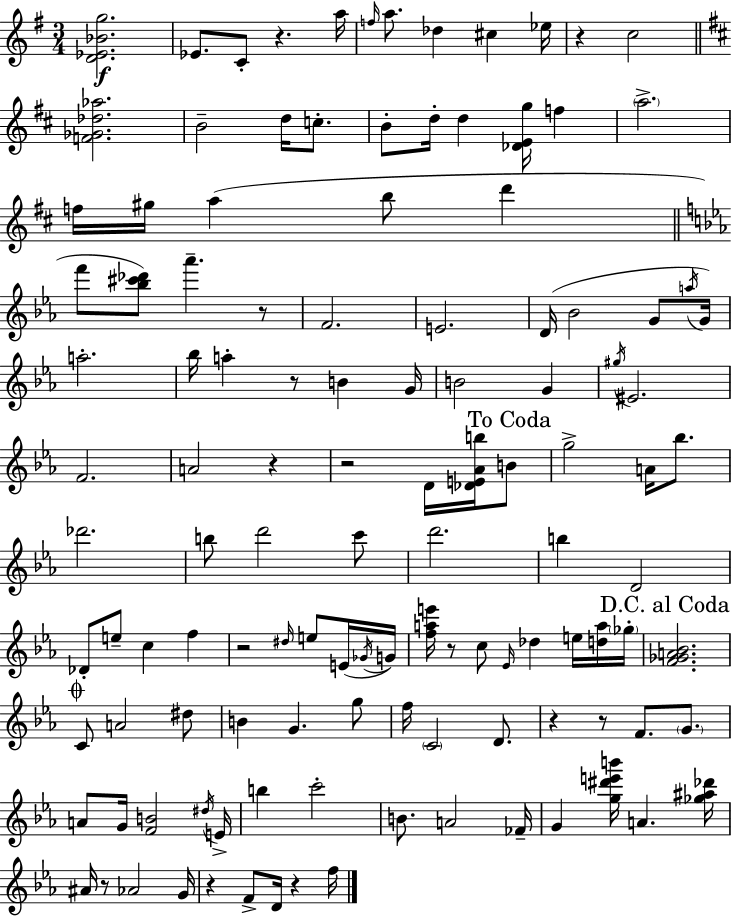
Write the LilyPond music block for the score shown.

{
  \clef treble
  \numericTimeSignature
  \time 3/4
  \key g \major
  <d' ees' bes' g''>2.\f | ees'8. c'8-. r4. a''16 | \grace { f''16 } a''8. des''4 cis''4 ees''16 | r4 c''2 | \break \bar "||" \break \key d \major <f' ges' des'' aes''>2. | b'2-- d''16 c''8.-. | b'8-. d''16-. d''4 <des' e' g''>16 f''4 | \parenthesize a''2.-> | \break f''16 gis''16 a''4( b''8 d'''4 | \bar "||" \break \key ees \major f'''8 <bes'' cis''' des'''>8) aes'''4.-- r8 | f'2. | e'2. | d'16( bes'2 g'8 \acciaccatura { a''16 }) g'16 | \break a''2.-. | bes''16 a''4-. r8 b'4 g'16 | b'2 g'4 | \acciaccatura { gis''16 } eis'2. | \break f'2. | a'2 r4 | r2 d'16 <des' e' aes' b''>16 b'8 | \once \override Score.RehearsalMark.break-visibility = #begin-of-line-invisible \once \override Score.RehearsalMark.self-alignment-X = #RIGHT \mark "To Coda" g''2-> a'16 bes''8. | \break des'''2. | b''8 d'''2 c'''8 | d'''2. | b''4 d'2 | \break des'8-. e''8-- c''4 f''4 | r2 \grace { dis''16 } e''8 e'16( \acciaccatura { ges'16 } g'16) | <f'' a'' e'''>16 r8 c''8 \grace { ees'16 } des''4 e''16 <d'' a''>16 \parenthesize ges''16-. | <f' ges' a' bes'>2. | \break \once \override Score.RehearsalMark.break-visibility = #begin-of-line-invisible \once \override Score.RehearsalMark.self-alignment-X = #RIGHT \mark "D.C. al Coda" <>^\markup { \musicglyph "scripts.coda" } c'8 a'2 dis''8 | b'4 g'4. g''8 | f''16 \parenthesize c'2 d'8. | r4 r8 f'8. \parenthesize g'8. | \break a'8 g'16 <f' b'>2 \acciaccatura { dis''16 } e'16-> | b''4 c'''2-. | b'8. a'2 fes'16-- | g'4 <g'' dis''' e''' b'''>16 a'4. <ges'' ais'' des'''>16 | \break ais'16 r8 aes'2 g'16 | r4 f'8-> d'16 r4 f''16 | \bar "|."
}